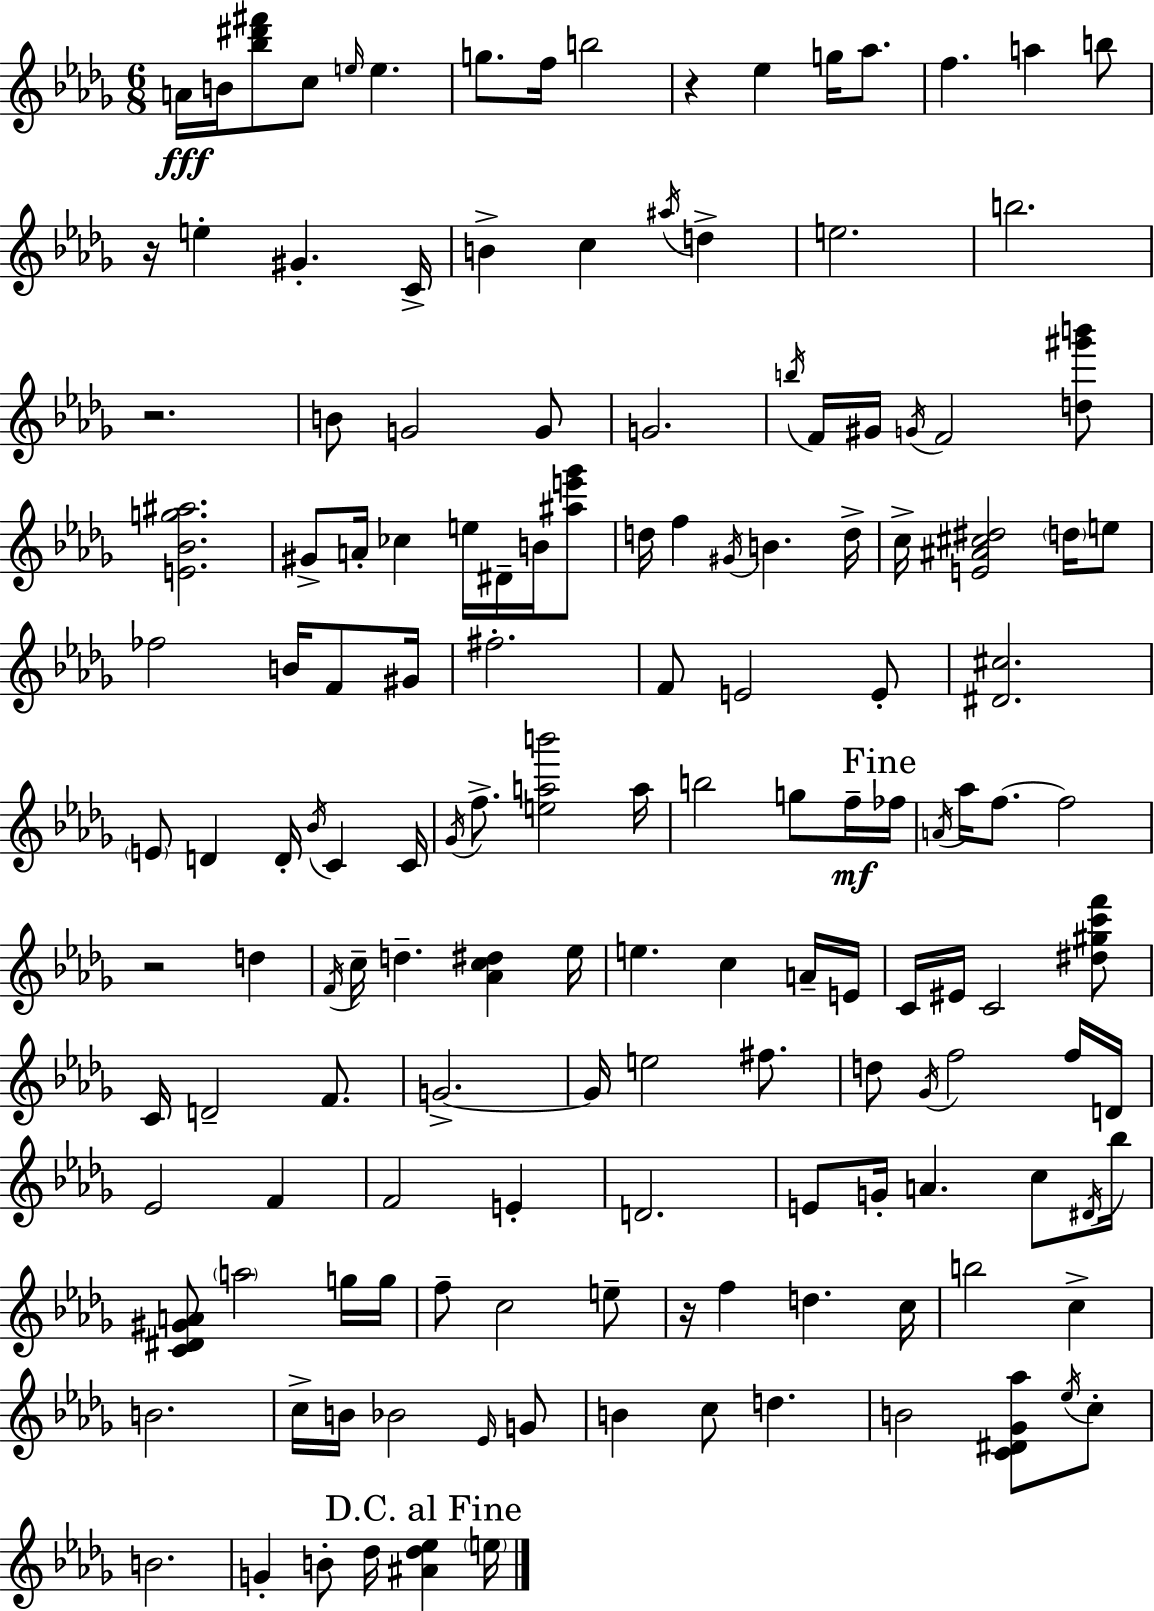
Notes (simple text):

A4/s B4/s [Bb5,D#6,F#6]/e C5/e {E5/s} E5/q. G5/e. F5/s B5/h R/q Eb5/q G5/s Ab5/e. F5/q. A5/q B5/e R/s E5/q G#4/q. C4/s B4/q C5/q {A#5/s} D5/q E5/h. B5/h. R/h. B4/e G4/h G4/e G4/h. {B5/s} F4/s G#4/s {G4/s} F4/h [D5,G#6,B6]/e [E4,Bb4,G5,A#5]/h. G#4/e A4/s Cb5/q E5/s D#4/s B4/s [A#5,E6,Gb6]/e D5/s F5/q {G#4/s} B4/q. D5/s C5/s [E4,A#4,C#5,D#5]/h D5/s E5/e Fb5/h B4/s F4/e G#4/s F#5/h. F4/e E4/h E4/e [D#4,C#5]/h. E4/e D4/q D4/s {Bb4/s} C4/q C4/s {Gb4/s} F5/e. [E5,A5,B6]/h A5/s B5/h G5/e F5/s Fb5/s {A4/s} Ab5/s F5/e. F5/h R/h D5/q {F4/s} C5/s D5/q. [Ab4,C5,D#5]/q Eb5/s E5/q. C5/q A4/s E4/s C4/s E#4/s C4/h [D#5,G#5,C6,F6]/e C4/s D4/h F4/e. G4/h. G4/s E5/h F#5/e. D5/e {Gb4/s} F5/h F5/s D4/s Eb4/h F4/q F4/h E4/q D4/h. E4/e G4/s A4/q. C5/e {D#4/s} Bb5/s [C4,D#4,G#4,A4]/e A5/h G5/s G5/s F5/e C5/h E5/e R/s F5/q D5/q. C5/s B5/h C5/q B4/h. C5/s B4/s Bb4/h {Eb4/s} G4/e B4/q C5/e D5/q. B4/h [C4,D#4,Gb4,Ab5]/e {Eb5/s} C5/e B4/h. G4/q B4/e Db5/s [A#4,Db5,Eb5]/q E5/s